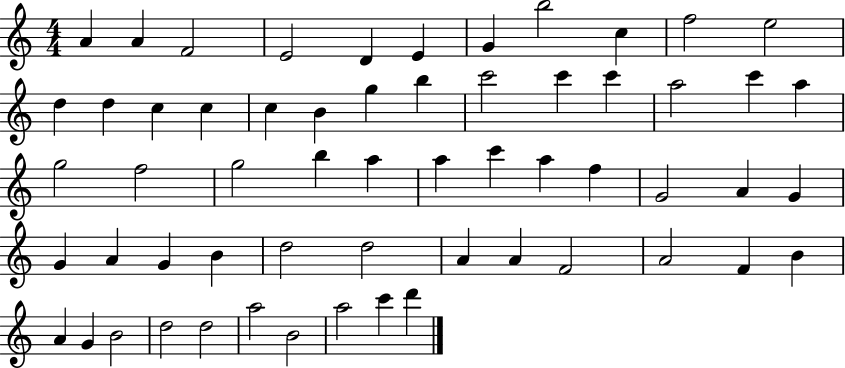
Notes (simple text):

A4/q A4/q F4/h E4/h D4/q E4/q G4/q B5/h C5/q F5/h E5/h D5/q D5/q C5/q C5/q C5/q B4/q G5/q B5/q C6/h C6/q C6/q A5/h C6/q A5/q G5/h F5/h G5/h B5/q A5/q A5/q C6/q A5/q F5/q G4/h A4/q G4/q G4/q A4/q G4/q B4/q D5/h D5/h A4/q A4/q F4/h A4/h F4/q B4/q A4/q G4/q B4/h D5/h D5/h A5/h B4/h A5/h C6/q D6/q